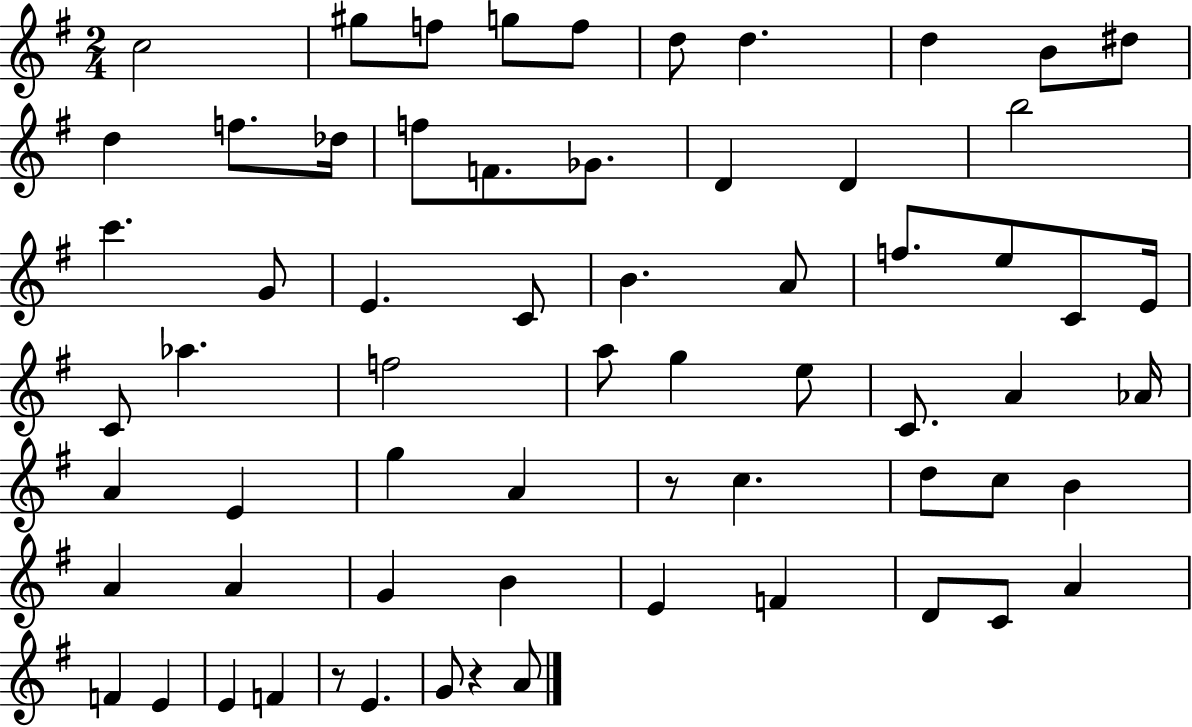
X:1
T:
M:2/4
L:1/8
K:G
c4 | ^g =f =g =f | d d3 | d2 B ^d |
d2 =f3/2 _d/2 | =f =F3/2 _G3/2 | D2 D2 | b4 |
c'3 G | E3 C | B3 A | =f3/2 e C E/2 |
C _a3 | =f4 | a g2 e | C3/2 A2 _A/2 |
A2 E2 | g2 A2 | z c3 | d c B2 |
A2 A2 | G2 B2 | E2 =F2 | D C A2 |
=F2 E2 | E2 =F2 | z E3 | G z2 A |]